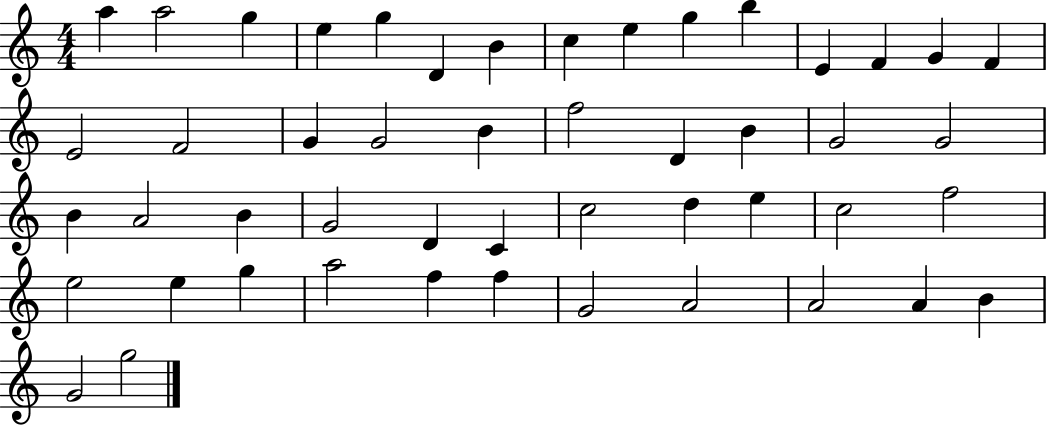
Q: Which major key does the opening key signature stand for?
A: C major